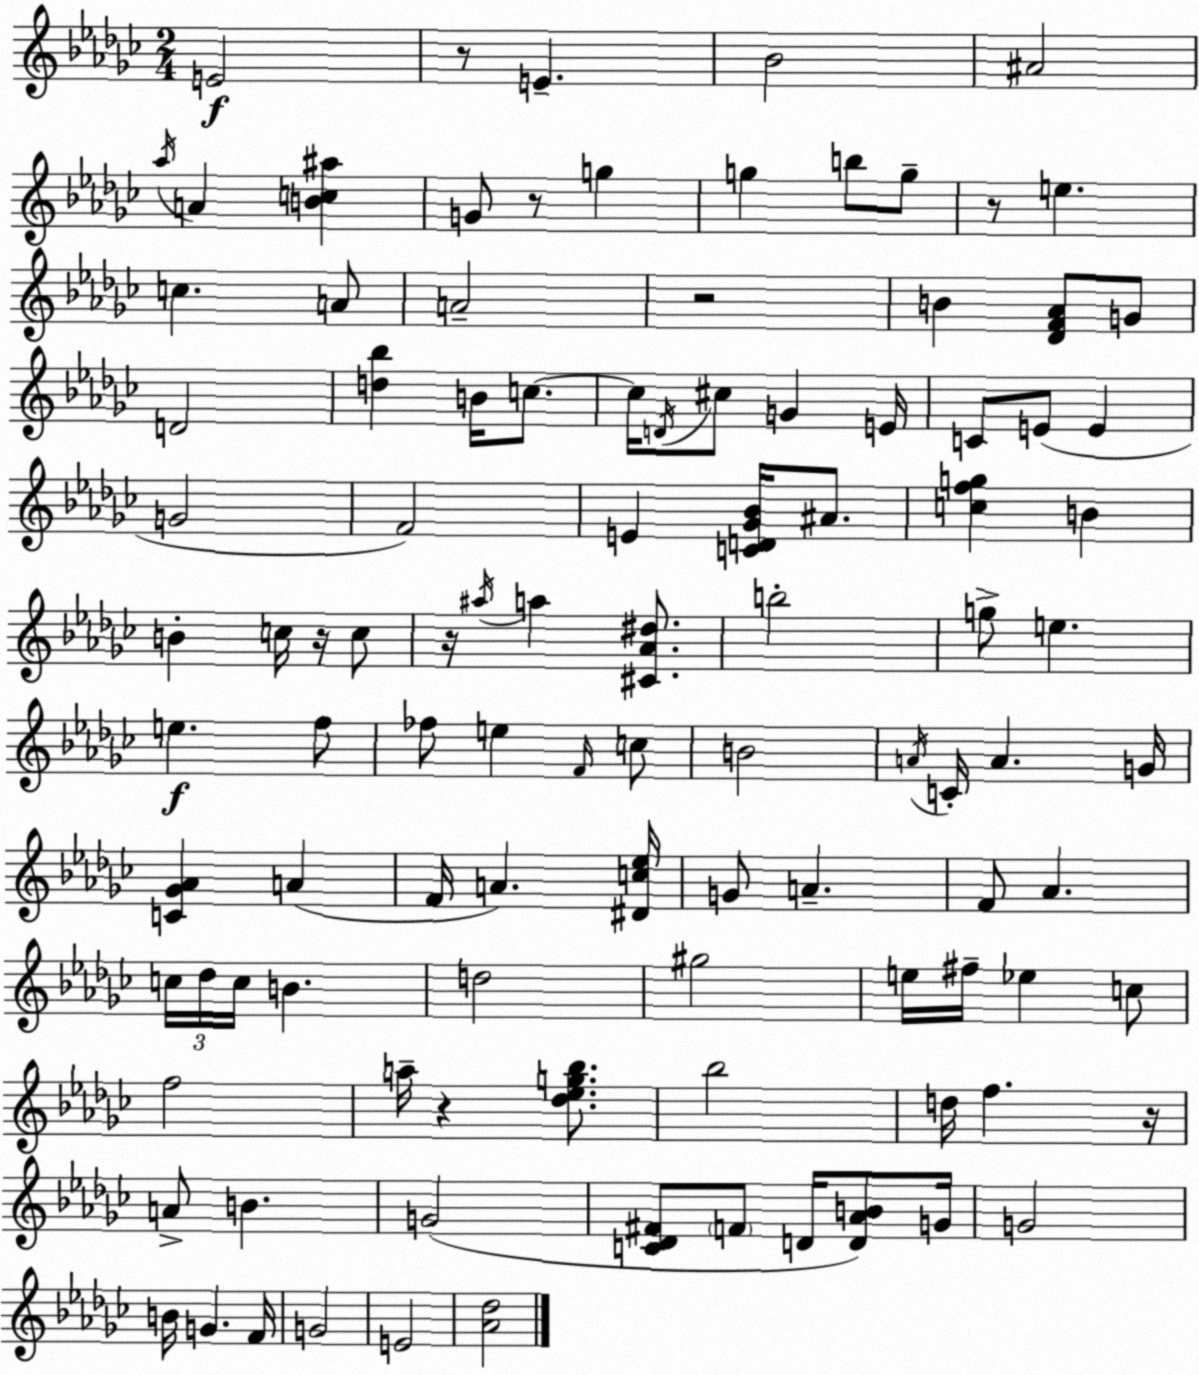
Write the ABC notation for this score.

X:1
T:
M:2/4
L:1/8
K:Ebm
!f!=E4 | z !tenuto!=E3 | B4 | ^A4 |
{/a/2} =A2 [=B=c^a]2 | =G z =g2 | =g2 =b !tenuto!=g | z =e3 |
=c3 =A | !tenuto!=A4 | z4 | =B2 [DFA] =G |
=D4 | [=db]2 =B/2 =c3/2- | =c/2 {/=D/2} ^c =G2 =E/2 | =C (=E =E2 |
=G4 | F4) | =E2 [=C=DGB]/2 ^A3/2 | [=cf=g]2 =B2 |
.=B2 =c/2 z/2 =c | z/2 {/^a/2} =a2 [^C_A^d]3/2 | .=b4 | !accent!=g =e3 |
!f!=e3 f | _f =e2 {=F/2} =c | =B4 | {/=A/2} .=C/2 =A3 =G/2 |
[=CGA]2 (=A2 | F/2 =A3) [^D=ce]/2 | =G !tenuto!=A3 | F A3 |
(3=c/2 d/2 =c/2 =B3 | =d4 | ^g4 | =e/2 !tenuto!^f/2 _e2 =c |
f4 | !tenuto!=a/2 z2 [de=gb]3/2 | b4 | =d/2 f3 z/2 |
!accent!=A =B3 | (=G4 | [=CD^F] =F =D/2 [=DA=B]) =G/2 | =G4 |
=B/2 =G3 F/2 | =G4 | =E4 | [Ad]4 |]